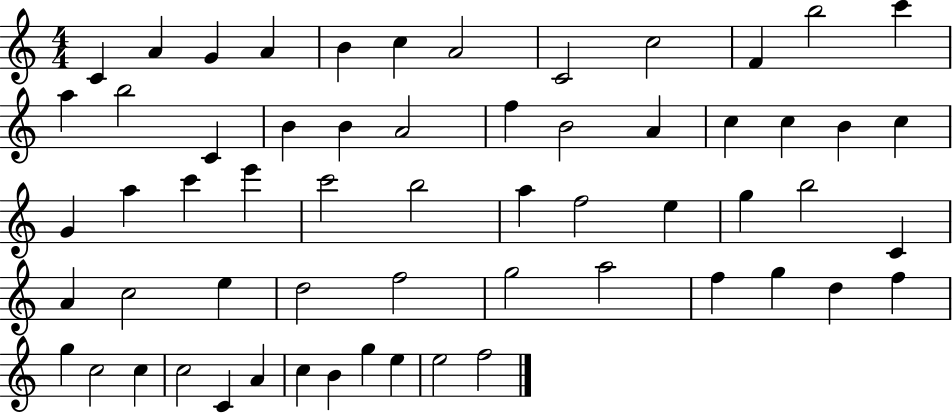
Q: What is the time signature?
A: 4/4